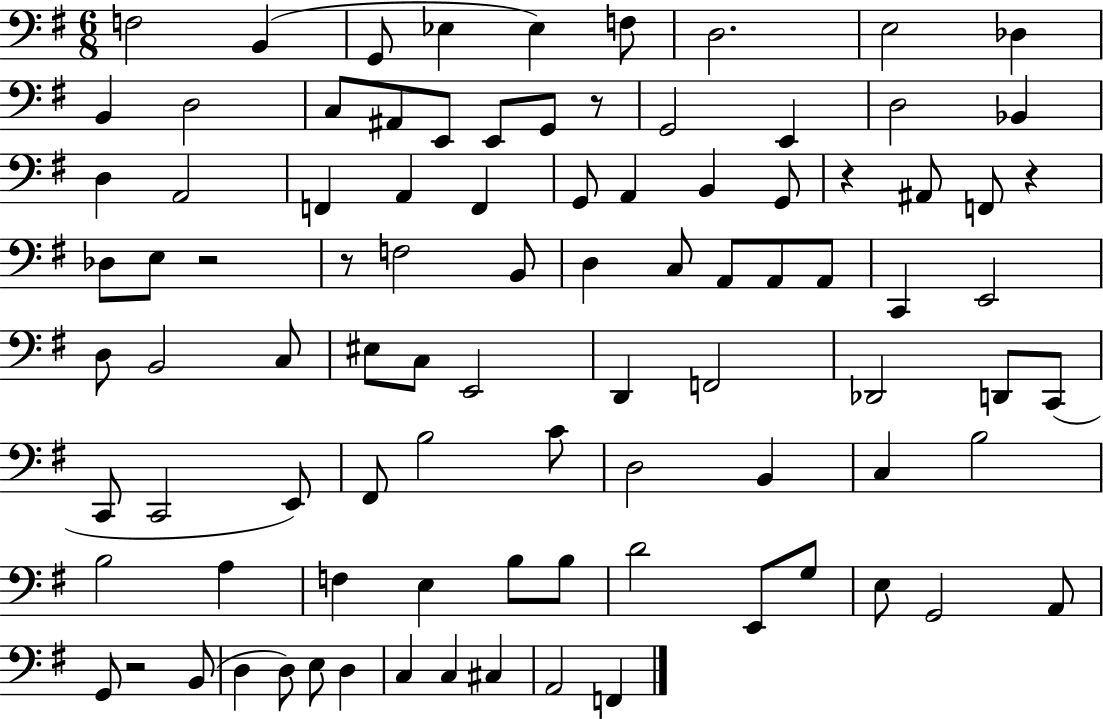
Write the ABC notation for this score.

X:1
T:
M:6/8
L:1/8
K:G clef=bass
=F,4 (B,,2 | G,, _E,2 _E,2) =F, | D,6 | E,4 _D,2 |
B,,2 D,4 | C, ^A,, E,, E,, G,, z | G,,4 E,,2 | D,4 _B,,2 |
D,2 A,,4 | =F,,2 A,,2 =F,,2 | G,, A,,2 B,,2 G,, | z2 ^A,, =F,, z2 |
_D, E, z4 | z =F,4 B,, | D,2 C, A,, A,, A,, | C,,2 E,,4 |
D, B,,4 C, | ^E, C, =E,,4 | D,,2 =F,,4 | _D,,4 =D,, (C,, |
C,, C,,4 E,,) | F,, B,4 C | D,4 B,,2 | C,2 B,4 |
B,4 A,2 | =F,2 E,2 B, B, | D4 E,, G, | E, G,,4 A,, |
G,, z4 (B,, | D,2 D,) E, D,2 | C,2 C,2 ^C,2 | A,,4 =F,,2 |]